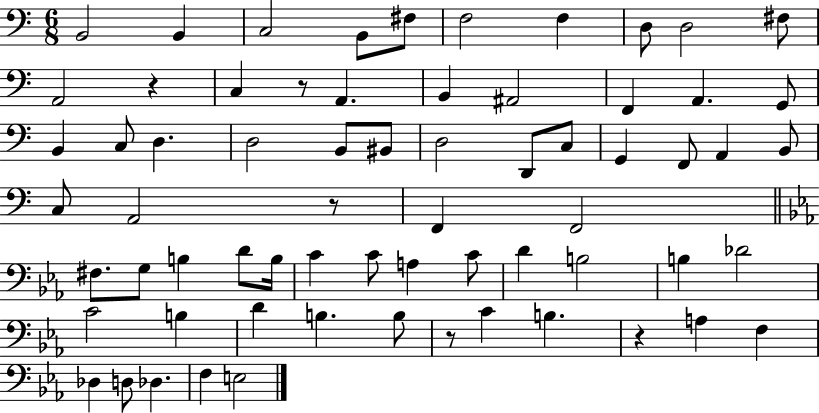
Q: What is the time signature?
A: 6/8